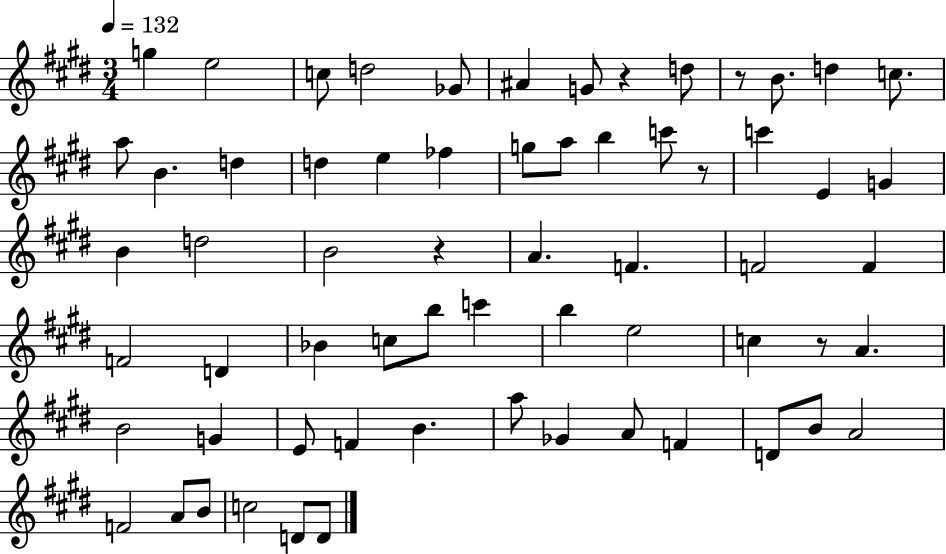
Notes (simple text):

G5/q E5/h C5/e D5/h Gb4/e A#4/q G4/e R/q D5/e R/e B4/e. D5/q C5/e. A5/e B4/q. D5/q D5/q E5/q Fb5/q G5/e A5/e B5/q C6/e R/e C6/q E4/q G4/q B4/q D5/h B4/h R/q A4/q. F4/q. F4/h F4/q F4/h D4/q Bb4/q C5/e B5/e C6/q B5/q E5/h C5/q R/e A4/q. B4/h G4/q E4/e F4/q B4/q. A5/e Gb4/q A4/e F4/q D4/e B4/e A4/h F4/h A4/e B4/e C5/h D4/e D4/e